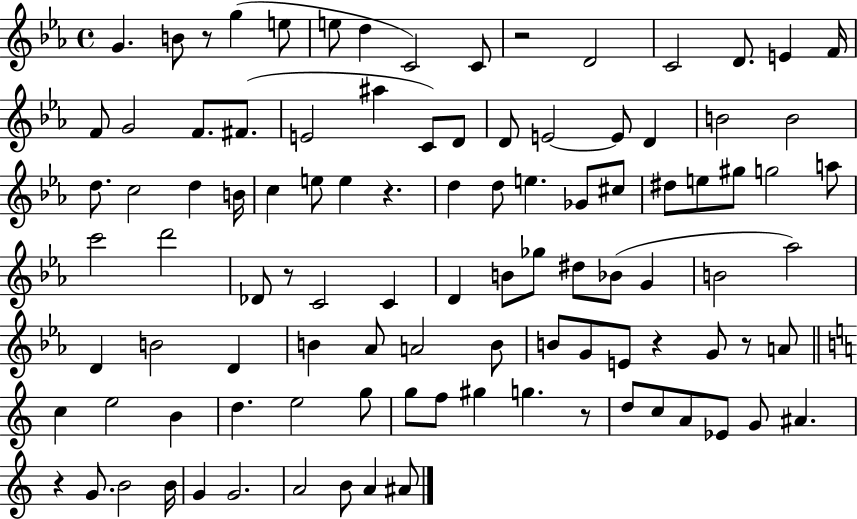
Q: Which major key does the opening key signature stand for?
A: Eb major